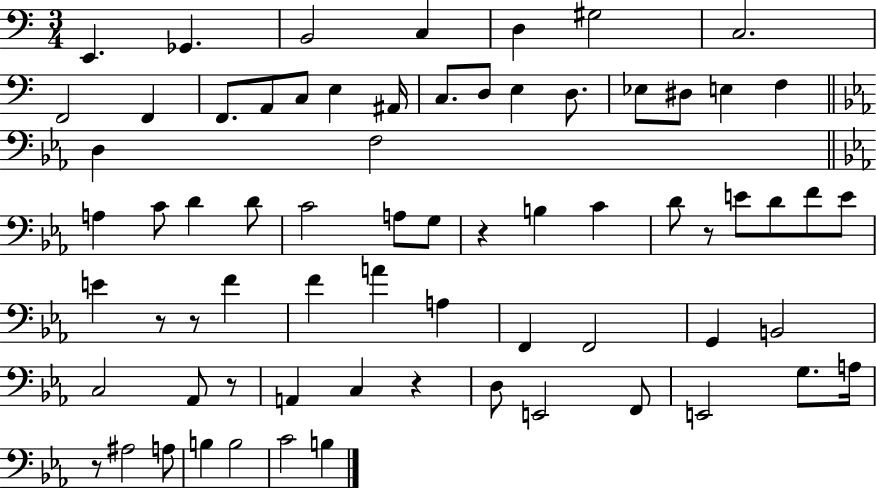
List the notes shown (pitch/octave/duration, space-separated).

E2/q. Gb2/q. B2/h C3/q D3/q G#3/h C3/h. F2/h F2/q F2/e. A2/e C3/e E3/q A#2/s C3/e. D3/e E3/q D3/e. Eb3/e D#3/e E3/q F3/q D3/q F3/h A3/q C4/e D4/q D4/e C4/h A3/e G3/e R/q B3/q C4/q D4/e R/e E4/e D4/e F4/e E4/e E4/q R/e R/e F4/q F4/q A4/q A3/q F2/q F2/h G2/q B2/h C3/h Ab2/e R/e A2/q C3/q R/q D3/e E2/h F2/e E2/h G3/e. A3/s R/e A#3/h A3/e B3/q B3/h C4/h B3/q